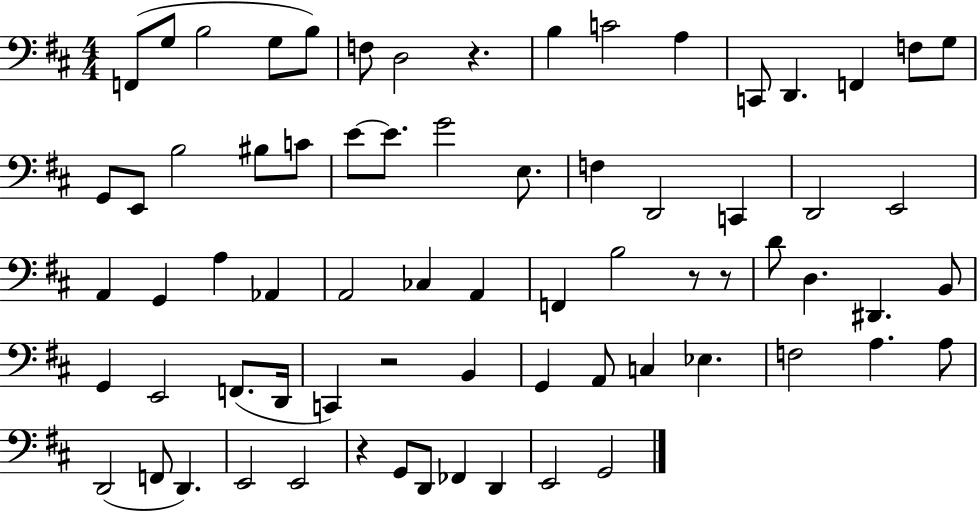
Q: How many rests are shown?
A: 5